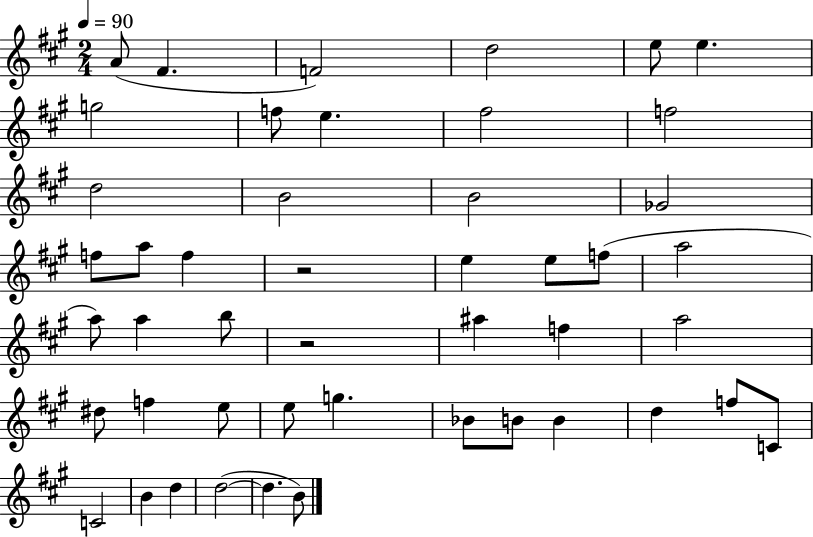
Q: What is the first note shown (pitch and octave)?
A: A4